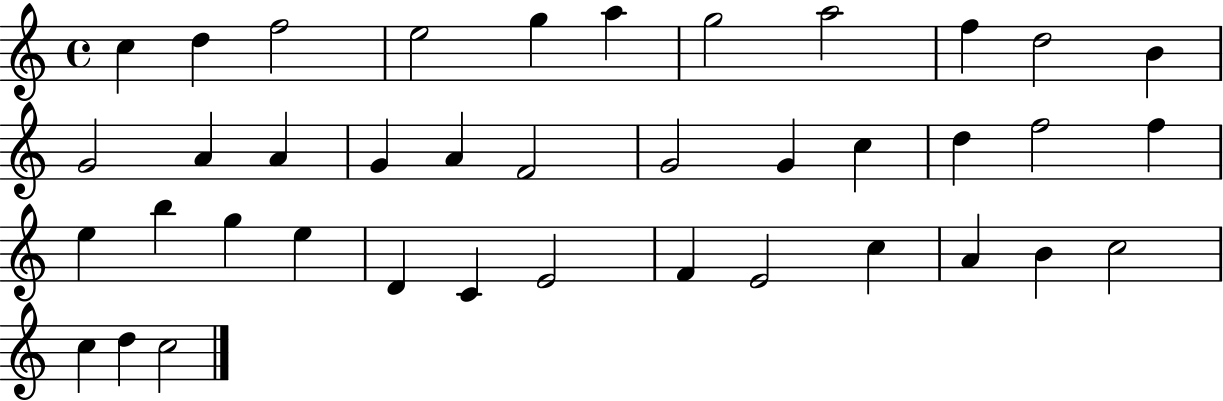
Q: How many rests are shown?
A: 0